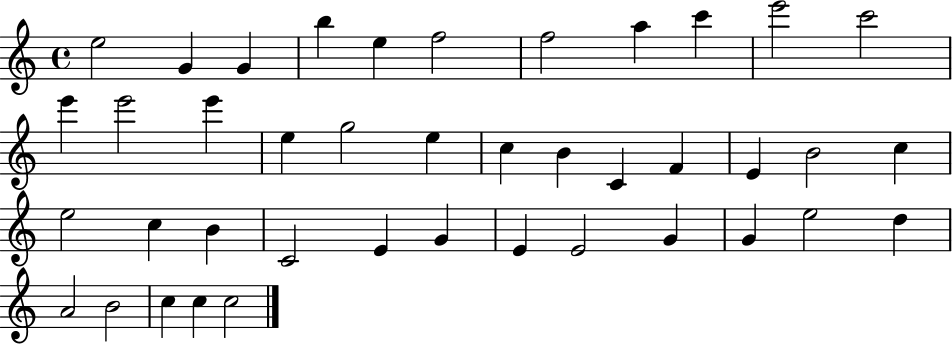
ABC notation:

X:1
T:
M:C
L:1/8
K:C
e4 G2 G2 | b2 e2 f4 | f4 a2 c'2 | e'4 c'4 |
e'2 e'4 e'2 | e2 g4 e2 | c2 B2 C2 F2 | E2 B4 c2 |
e4 c2 B2 | C4 E2 G2 | E2 E4 G2 | G2 e4 d2 |
A4 B4 | c2 c2 c4 |]